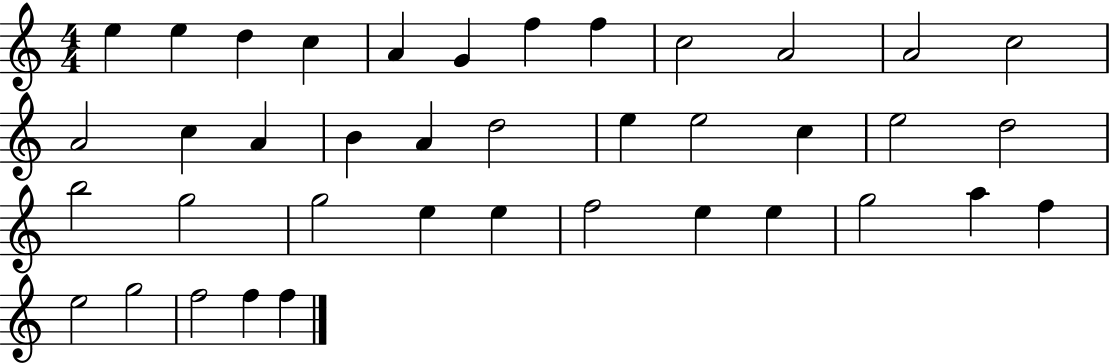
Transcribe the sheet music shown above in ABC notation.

X:1
T:
M:4/4
L:1/8
K:C
e2 e2 d2 c2 | A2 G2 f2 f2 | c4 A4 | A4 c4 |
A4 c2 A2 | B2 A2 d4 | e2 e4 c2 | e4 d4 |
b4 g4 | g4 e2 e2 | f4 e2 e2 | g4 a2 f2 |
e4 g4 | f4 f2 f2 |]